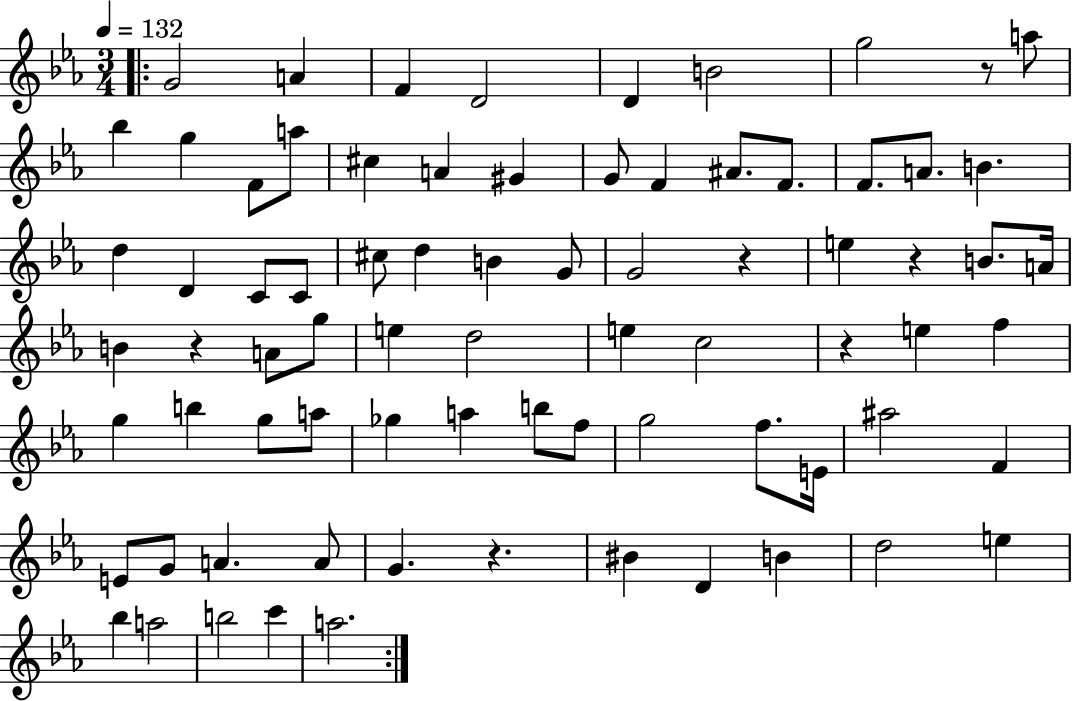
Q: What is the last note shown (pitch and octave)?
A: A5